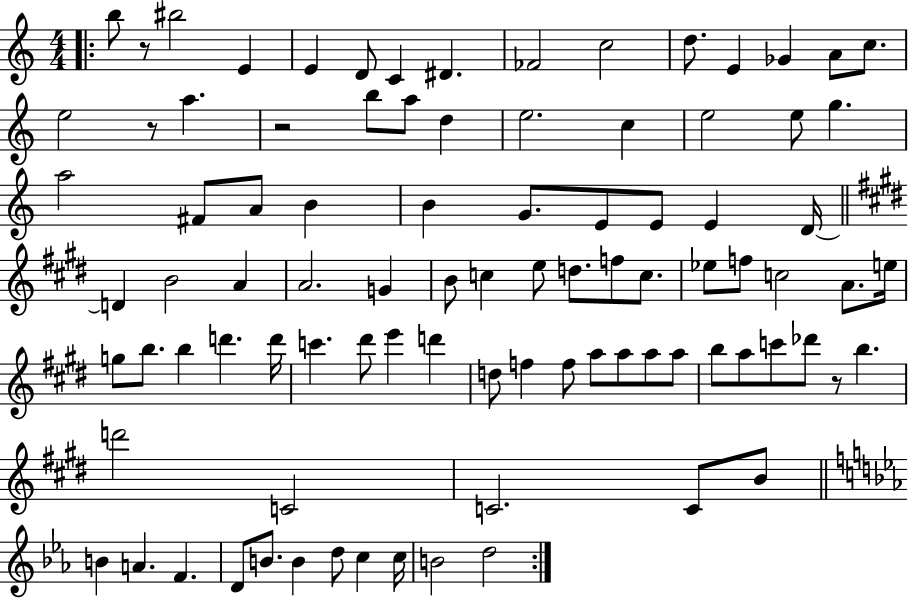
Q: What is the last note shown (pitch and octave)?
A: D5